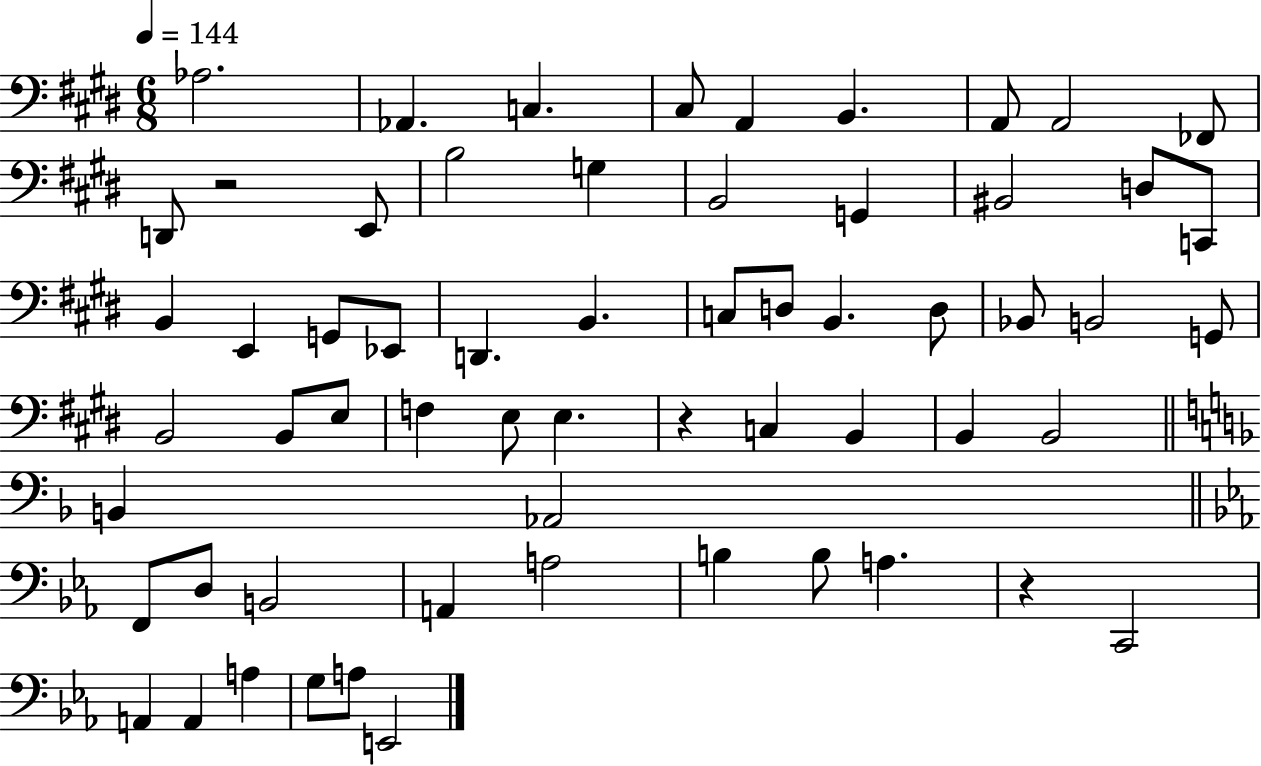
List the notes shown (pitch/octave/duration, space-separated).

Ab3/h. Ab2/q. C3/q. C#3/e A2/q B2/q. A2/e A2/h Fb2/e D2/e R/h E2/e B3/h G3/q B2/h G2/q B#2/h D3/e C2/e B2/q E2/q G2/e Eb2/e D2/q. B2/q. C3/e D3/e B2/q. D3/e Bb2/e B2/h G2/e B2/h B2/e E3/e F3/q E3/e E3/q. R/q C3/q B2/q B2/q B2/h B2/q Ab2/h F2/e D3/e B2/h A2/q A3/h B3/q B3/e A3/q. R/q C2/h A2/q A2/q A3/q G3/e A3/e E2/h